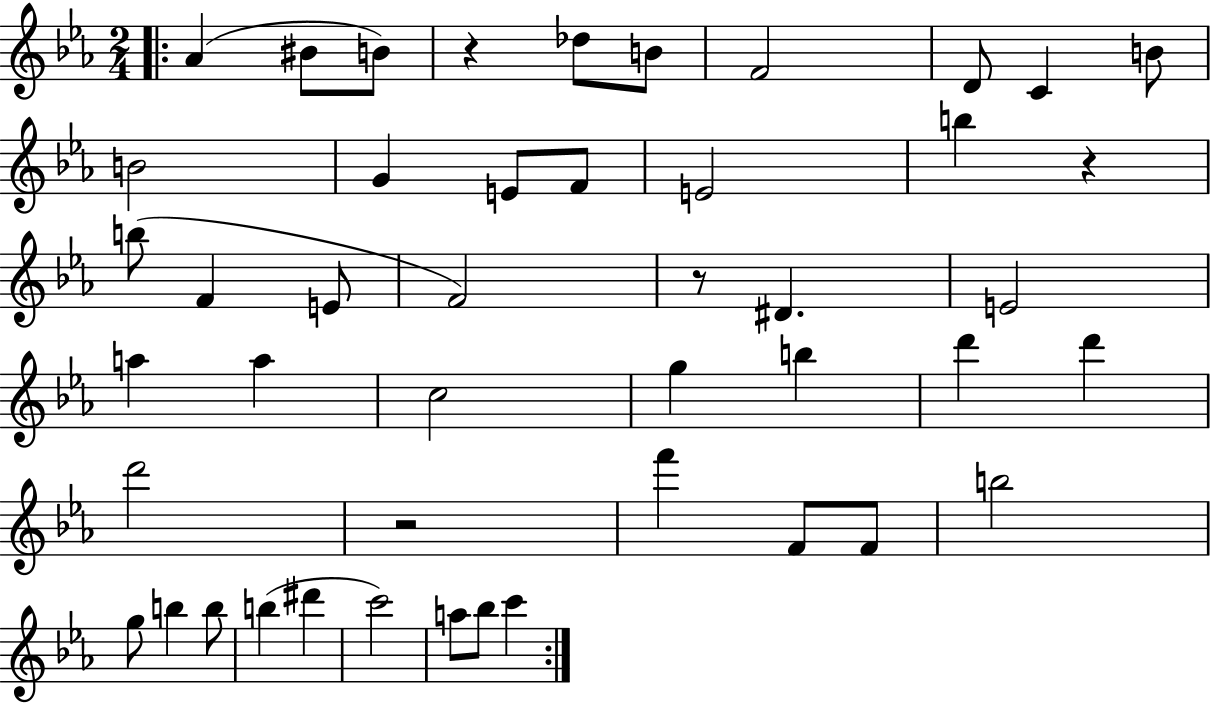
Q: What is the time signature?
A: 2/4